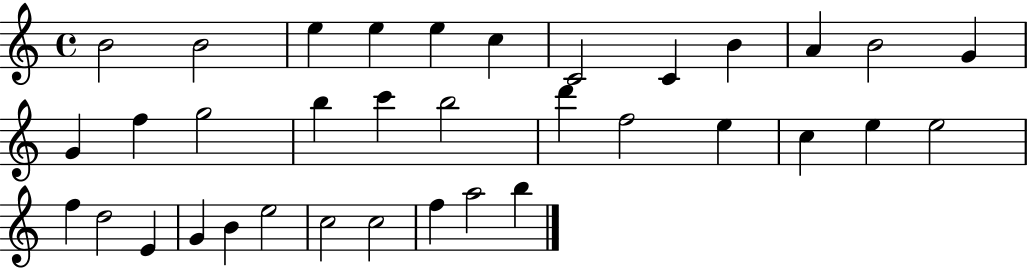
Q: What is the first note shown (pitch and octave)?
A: B4